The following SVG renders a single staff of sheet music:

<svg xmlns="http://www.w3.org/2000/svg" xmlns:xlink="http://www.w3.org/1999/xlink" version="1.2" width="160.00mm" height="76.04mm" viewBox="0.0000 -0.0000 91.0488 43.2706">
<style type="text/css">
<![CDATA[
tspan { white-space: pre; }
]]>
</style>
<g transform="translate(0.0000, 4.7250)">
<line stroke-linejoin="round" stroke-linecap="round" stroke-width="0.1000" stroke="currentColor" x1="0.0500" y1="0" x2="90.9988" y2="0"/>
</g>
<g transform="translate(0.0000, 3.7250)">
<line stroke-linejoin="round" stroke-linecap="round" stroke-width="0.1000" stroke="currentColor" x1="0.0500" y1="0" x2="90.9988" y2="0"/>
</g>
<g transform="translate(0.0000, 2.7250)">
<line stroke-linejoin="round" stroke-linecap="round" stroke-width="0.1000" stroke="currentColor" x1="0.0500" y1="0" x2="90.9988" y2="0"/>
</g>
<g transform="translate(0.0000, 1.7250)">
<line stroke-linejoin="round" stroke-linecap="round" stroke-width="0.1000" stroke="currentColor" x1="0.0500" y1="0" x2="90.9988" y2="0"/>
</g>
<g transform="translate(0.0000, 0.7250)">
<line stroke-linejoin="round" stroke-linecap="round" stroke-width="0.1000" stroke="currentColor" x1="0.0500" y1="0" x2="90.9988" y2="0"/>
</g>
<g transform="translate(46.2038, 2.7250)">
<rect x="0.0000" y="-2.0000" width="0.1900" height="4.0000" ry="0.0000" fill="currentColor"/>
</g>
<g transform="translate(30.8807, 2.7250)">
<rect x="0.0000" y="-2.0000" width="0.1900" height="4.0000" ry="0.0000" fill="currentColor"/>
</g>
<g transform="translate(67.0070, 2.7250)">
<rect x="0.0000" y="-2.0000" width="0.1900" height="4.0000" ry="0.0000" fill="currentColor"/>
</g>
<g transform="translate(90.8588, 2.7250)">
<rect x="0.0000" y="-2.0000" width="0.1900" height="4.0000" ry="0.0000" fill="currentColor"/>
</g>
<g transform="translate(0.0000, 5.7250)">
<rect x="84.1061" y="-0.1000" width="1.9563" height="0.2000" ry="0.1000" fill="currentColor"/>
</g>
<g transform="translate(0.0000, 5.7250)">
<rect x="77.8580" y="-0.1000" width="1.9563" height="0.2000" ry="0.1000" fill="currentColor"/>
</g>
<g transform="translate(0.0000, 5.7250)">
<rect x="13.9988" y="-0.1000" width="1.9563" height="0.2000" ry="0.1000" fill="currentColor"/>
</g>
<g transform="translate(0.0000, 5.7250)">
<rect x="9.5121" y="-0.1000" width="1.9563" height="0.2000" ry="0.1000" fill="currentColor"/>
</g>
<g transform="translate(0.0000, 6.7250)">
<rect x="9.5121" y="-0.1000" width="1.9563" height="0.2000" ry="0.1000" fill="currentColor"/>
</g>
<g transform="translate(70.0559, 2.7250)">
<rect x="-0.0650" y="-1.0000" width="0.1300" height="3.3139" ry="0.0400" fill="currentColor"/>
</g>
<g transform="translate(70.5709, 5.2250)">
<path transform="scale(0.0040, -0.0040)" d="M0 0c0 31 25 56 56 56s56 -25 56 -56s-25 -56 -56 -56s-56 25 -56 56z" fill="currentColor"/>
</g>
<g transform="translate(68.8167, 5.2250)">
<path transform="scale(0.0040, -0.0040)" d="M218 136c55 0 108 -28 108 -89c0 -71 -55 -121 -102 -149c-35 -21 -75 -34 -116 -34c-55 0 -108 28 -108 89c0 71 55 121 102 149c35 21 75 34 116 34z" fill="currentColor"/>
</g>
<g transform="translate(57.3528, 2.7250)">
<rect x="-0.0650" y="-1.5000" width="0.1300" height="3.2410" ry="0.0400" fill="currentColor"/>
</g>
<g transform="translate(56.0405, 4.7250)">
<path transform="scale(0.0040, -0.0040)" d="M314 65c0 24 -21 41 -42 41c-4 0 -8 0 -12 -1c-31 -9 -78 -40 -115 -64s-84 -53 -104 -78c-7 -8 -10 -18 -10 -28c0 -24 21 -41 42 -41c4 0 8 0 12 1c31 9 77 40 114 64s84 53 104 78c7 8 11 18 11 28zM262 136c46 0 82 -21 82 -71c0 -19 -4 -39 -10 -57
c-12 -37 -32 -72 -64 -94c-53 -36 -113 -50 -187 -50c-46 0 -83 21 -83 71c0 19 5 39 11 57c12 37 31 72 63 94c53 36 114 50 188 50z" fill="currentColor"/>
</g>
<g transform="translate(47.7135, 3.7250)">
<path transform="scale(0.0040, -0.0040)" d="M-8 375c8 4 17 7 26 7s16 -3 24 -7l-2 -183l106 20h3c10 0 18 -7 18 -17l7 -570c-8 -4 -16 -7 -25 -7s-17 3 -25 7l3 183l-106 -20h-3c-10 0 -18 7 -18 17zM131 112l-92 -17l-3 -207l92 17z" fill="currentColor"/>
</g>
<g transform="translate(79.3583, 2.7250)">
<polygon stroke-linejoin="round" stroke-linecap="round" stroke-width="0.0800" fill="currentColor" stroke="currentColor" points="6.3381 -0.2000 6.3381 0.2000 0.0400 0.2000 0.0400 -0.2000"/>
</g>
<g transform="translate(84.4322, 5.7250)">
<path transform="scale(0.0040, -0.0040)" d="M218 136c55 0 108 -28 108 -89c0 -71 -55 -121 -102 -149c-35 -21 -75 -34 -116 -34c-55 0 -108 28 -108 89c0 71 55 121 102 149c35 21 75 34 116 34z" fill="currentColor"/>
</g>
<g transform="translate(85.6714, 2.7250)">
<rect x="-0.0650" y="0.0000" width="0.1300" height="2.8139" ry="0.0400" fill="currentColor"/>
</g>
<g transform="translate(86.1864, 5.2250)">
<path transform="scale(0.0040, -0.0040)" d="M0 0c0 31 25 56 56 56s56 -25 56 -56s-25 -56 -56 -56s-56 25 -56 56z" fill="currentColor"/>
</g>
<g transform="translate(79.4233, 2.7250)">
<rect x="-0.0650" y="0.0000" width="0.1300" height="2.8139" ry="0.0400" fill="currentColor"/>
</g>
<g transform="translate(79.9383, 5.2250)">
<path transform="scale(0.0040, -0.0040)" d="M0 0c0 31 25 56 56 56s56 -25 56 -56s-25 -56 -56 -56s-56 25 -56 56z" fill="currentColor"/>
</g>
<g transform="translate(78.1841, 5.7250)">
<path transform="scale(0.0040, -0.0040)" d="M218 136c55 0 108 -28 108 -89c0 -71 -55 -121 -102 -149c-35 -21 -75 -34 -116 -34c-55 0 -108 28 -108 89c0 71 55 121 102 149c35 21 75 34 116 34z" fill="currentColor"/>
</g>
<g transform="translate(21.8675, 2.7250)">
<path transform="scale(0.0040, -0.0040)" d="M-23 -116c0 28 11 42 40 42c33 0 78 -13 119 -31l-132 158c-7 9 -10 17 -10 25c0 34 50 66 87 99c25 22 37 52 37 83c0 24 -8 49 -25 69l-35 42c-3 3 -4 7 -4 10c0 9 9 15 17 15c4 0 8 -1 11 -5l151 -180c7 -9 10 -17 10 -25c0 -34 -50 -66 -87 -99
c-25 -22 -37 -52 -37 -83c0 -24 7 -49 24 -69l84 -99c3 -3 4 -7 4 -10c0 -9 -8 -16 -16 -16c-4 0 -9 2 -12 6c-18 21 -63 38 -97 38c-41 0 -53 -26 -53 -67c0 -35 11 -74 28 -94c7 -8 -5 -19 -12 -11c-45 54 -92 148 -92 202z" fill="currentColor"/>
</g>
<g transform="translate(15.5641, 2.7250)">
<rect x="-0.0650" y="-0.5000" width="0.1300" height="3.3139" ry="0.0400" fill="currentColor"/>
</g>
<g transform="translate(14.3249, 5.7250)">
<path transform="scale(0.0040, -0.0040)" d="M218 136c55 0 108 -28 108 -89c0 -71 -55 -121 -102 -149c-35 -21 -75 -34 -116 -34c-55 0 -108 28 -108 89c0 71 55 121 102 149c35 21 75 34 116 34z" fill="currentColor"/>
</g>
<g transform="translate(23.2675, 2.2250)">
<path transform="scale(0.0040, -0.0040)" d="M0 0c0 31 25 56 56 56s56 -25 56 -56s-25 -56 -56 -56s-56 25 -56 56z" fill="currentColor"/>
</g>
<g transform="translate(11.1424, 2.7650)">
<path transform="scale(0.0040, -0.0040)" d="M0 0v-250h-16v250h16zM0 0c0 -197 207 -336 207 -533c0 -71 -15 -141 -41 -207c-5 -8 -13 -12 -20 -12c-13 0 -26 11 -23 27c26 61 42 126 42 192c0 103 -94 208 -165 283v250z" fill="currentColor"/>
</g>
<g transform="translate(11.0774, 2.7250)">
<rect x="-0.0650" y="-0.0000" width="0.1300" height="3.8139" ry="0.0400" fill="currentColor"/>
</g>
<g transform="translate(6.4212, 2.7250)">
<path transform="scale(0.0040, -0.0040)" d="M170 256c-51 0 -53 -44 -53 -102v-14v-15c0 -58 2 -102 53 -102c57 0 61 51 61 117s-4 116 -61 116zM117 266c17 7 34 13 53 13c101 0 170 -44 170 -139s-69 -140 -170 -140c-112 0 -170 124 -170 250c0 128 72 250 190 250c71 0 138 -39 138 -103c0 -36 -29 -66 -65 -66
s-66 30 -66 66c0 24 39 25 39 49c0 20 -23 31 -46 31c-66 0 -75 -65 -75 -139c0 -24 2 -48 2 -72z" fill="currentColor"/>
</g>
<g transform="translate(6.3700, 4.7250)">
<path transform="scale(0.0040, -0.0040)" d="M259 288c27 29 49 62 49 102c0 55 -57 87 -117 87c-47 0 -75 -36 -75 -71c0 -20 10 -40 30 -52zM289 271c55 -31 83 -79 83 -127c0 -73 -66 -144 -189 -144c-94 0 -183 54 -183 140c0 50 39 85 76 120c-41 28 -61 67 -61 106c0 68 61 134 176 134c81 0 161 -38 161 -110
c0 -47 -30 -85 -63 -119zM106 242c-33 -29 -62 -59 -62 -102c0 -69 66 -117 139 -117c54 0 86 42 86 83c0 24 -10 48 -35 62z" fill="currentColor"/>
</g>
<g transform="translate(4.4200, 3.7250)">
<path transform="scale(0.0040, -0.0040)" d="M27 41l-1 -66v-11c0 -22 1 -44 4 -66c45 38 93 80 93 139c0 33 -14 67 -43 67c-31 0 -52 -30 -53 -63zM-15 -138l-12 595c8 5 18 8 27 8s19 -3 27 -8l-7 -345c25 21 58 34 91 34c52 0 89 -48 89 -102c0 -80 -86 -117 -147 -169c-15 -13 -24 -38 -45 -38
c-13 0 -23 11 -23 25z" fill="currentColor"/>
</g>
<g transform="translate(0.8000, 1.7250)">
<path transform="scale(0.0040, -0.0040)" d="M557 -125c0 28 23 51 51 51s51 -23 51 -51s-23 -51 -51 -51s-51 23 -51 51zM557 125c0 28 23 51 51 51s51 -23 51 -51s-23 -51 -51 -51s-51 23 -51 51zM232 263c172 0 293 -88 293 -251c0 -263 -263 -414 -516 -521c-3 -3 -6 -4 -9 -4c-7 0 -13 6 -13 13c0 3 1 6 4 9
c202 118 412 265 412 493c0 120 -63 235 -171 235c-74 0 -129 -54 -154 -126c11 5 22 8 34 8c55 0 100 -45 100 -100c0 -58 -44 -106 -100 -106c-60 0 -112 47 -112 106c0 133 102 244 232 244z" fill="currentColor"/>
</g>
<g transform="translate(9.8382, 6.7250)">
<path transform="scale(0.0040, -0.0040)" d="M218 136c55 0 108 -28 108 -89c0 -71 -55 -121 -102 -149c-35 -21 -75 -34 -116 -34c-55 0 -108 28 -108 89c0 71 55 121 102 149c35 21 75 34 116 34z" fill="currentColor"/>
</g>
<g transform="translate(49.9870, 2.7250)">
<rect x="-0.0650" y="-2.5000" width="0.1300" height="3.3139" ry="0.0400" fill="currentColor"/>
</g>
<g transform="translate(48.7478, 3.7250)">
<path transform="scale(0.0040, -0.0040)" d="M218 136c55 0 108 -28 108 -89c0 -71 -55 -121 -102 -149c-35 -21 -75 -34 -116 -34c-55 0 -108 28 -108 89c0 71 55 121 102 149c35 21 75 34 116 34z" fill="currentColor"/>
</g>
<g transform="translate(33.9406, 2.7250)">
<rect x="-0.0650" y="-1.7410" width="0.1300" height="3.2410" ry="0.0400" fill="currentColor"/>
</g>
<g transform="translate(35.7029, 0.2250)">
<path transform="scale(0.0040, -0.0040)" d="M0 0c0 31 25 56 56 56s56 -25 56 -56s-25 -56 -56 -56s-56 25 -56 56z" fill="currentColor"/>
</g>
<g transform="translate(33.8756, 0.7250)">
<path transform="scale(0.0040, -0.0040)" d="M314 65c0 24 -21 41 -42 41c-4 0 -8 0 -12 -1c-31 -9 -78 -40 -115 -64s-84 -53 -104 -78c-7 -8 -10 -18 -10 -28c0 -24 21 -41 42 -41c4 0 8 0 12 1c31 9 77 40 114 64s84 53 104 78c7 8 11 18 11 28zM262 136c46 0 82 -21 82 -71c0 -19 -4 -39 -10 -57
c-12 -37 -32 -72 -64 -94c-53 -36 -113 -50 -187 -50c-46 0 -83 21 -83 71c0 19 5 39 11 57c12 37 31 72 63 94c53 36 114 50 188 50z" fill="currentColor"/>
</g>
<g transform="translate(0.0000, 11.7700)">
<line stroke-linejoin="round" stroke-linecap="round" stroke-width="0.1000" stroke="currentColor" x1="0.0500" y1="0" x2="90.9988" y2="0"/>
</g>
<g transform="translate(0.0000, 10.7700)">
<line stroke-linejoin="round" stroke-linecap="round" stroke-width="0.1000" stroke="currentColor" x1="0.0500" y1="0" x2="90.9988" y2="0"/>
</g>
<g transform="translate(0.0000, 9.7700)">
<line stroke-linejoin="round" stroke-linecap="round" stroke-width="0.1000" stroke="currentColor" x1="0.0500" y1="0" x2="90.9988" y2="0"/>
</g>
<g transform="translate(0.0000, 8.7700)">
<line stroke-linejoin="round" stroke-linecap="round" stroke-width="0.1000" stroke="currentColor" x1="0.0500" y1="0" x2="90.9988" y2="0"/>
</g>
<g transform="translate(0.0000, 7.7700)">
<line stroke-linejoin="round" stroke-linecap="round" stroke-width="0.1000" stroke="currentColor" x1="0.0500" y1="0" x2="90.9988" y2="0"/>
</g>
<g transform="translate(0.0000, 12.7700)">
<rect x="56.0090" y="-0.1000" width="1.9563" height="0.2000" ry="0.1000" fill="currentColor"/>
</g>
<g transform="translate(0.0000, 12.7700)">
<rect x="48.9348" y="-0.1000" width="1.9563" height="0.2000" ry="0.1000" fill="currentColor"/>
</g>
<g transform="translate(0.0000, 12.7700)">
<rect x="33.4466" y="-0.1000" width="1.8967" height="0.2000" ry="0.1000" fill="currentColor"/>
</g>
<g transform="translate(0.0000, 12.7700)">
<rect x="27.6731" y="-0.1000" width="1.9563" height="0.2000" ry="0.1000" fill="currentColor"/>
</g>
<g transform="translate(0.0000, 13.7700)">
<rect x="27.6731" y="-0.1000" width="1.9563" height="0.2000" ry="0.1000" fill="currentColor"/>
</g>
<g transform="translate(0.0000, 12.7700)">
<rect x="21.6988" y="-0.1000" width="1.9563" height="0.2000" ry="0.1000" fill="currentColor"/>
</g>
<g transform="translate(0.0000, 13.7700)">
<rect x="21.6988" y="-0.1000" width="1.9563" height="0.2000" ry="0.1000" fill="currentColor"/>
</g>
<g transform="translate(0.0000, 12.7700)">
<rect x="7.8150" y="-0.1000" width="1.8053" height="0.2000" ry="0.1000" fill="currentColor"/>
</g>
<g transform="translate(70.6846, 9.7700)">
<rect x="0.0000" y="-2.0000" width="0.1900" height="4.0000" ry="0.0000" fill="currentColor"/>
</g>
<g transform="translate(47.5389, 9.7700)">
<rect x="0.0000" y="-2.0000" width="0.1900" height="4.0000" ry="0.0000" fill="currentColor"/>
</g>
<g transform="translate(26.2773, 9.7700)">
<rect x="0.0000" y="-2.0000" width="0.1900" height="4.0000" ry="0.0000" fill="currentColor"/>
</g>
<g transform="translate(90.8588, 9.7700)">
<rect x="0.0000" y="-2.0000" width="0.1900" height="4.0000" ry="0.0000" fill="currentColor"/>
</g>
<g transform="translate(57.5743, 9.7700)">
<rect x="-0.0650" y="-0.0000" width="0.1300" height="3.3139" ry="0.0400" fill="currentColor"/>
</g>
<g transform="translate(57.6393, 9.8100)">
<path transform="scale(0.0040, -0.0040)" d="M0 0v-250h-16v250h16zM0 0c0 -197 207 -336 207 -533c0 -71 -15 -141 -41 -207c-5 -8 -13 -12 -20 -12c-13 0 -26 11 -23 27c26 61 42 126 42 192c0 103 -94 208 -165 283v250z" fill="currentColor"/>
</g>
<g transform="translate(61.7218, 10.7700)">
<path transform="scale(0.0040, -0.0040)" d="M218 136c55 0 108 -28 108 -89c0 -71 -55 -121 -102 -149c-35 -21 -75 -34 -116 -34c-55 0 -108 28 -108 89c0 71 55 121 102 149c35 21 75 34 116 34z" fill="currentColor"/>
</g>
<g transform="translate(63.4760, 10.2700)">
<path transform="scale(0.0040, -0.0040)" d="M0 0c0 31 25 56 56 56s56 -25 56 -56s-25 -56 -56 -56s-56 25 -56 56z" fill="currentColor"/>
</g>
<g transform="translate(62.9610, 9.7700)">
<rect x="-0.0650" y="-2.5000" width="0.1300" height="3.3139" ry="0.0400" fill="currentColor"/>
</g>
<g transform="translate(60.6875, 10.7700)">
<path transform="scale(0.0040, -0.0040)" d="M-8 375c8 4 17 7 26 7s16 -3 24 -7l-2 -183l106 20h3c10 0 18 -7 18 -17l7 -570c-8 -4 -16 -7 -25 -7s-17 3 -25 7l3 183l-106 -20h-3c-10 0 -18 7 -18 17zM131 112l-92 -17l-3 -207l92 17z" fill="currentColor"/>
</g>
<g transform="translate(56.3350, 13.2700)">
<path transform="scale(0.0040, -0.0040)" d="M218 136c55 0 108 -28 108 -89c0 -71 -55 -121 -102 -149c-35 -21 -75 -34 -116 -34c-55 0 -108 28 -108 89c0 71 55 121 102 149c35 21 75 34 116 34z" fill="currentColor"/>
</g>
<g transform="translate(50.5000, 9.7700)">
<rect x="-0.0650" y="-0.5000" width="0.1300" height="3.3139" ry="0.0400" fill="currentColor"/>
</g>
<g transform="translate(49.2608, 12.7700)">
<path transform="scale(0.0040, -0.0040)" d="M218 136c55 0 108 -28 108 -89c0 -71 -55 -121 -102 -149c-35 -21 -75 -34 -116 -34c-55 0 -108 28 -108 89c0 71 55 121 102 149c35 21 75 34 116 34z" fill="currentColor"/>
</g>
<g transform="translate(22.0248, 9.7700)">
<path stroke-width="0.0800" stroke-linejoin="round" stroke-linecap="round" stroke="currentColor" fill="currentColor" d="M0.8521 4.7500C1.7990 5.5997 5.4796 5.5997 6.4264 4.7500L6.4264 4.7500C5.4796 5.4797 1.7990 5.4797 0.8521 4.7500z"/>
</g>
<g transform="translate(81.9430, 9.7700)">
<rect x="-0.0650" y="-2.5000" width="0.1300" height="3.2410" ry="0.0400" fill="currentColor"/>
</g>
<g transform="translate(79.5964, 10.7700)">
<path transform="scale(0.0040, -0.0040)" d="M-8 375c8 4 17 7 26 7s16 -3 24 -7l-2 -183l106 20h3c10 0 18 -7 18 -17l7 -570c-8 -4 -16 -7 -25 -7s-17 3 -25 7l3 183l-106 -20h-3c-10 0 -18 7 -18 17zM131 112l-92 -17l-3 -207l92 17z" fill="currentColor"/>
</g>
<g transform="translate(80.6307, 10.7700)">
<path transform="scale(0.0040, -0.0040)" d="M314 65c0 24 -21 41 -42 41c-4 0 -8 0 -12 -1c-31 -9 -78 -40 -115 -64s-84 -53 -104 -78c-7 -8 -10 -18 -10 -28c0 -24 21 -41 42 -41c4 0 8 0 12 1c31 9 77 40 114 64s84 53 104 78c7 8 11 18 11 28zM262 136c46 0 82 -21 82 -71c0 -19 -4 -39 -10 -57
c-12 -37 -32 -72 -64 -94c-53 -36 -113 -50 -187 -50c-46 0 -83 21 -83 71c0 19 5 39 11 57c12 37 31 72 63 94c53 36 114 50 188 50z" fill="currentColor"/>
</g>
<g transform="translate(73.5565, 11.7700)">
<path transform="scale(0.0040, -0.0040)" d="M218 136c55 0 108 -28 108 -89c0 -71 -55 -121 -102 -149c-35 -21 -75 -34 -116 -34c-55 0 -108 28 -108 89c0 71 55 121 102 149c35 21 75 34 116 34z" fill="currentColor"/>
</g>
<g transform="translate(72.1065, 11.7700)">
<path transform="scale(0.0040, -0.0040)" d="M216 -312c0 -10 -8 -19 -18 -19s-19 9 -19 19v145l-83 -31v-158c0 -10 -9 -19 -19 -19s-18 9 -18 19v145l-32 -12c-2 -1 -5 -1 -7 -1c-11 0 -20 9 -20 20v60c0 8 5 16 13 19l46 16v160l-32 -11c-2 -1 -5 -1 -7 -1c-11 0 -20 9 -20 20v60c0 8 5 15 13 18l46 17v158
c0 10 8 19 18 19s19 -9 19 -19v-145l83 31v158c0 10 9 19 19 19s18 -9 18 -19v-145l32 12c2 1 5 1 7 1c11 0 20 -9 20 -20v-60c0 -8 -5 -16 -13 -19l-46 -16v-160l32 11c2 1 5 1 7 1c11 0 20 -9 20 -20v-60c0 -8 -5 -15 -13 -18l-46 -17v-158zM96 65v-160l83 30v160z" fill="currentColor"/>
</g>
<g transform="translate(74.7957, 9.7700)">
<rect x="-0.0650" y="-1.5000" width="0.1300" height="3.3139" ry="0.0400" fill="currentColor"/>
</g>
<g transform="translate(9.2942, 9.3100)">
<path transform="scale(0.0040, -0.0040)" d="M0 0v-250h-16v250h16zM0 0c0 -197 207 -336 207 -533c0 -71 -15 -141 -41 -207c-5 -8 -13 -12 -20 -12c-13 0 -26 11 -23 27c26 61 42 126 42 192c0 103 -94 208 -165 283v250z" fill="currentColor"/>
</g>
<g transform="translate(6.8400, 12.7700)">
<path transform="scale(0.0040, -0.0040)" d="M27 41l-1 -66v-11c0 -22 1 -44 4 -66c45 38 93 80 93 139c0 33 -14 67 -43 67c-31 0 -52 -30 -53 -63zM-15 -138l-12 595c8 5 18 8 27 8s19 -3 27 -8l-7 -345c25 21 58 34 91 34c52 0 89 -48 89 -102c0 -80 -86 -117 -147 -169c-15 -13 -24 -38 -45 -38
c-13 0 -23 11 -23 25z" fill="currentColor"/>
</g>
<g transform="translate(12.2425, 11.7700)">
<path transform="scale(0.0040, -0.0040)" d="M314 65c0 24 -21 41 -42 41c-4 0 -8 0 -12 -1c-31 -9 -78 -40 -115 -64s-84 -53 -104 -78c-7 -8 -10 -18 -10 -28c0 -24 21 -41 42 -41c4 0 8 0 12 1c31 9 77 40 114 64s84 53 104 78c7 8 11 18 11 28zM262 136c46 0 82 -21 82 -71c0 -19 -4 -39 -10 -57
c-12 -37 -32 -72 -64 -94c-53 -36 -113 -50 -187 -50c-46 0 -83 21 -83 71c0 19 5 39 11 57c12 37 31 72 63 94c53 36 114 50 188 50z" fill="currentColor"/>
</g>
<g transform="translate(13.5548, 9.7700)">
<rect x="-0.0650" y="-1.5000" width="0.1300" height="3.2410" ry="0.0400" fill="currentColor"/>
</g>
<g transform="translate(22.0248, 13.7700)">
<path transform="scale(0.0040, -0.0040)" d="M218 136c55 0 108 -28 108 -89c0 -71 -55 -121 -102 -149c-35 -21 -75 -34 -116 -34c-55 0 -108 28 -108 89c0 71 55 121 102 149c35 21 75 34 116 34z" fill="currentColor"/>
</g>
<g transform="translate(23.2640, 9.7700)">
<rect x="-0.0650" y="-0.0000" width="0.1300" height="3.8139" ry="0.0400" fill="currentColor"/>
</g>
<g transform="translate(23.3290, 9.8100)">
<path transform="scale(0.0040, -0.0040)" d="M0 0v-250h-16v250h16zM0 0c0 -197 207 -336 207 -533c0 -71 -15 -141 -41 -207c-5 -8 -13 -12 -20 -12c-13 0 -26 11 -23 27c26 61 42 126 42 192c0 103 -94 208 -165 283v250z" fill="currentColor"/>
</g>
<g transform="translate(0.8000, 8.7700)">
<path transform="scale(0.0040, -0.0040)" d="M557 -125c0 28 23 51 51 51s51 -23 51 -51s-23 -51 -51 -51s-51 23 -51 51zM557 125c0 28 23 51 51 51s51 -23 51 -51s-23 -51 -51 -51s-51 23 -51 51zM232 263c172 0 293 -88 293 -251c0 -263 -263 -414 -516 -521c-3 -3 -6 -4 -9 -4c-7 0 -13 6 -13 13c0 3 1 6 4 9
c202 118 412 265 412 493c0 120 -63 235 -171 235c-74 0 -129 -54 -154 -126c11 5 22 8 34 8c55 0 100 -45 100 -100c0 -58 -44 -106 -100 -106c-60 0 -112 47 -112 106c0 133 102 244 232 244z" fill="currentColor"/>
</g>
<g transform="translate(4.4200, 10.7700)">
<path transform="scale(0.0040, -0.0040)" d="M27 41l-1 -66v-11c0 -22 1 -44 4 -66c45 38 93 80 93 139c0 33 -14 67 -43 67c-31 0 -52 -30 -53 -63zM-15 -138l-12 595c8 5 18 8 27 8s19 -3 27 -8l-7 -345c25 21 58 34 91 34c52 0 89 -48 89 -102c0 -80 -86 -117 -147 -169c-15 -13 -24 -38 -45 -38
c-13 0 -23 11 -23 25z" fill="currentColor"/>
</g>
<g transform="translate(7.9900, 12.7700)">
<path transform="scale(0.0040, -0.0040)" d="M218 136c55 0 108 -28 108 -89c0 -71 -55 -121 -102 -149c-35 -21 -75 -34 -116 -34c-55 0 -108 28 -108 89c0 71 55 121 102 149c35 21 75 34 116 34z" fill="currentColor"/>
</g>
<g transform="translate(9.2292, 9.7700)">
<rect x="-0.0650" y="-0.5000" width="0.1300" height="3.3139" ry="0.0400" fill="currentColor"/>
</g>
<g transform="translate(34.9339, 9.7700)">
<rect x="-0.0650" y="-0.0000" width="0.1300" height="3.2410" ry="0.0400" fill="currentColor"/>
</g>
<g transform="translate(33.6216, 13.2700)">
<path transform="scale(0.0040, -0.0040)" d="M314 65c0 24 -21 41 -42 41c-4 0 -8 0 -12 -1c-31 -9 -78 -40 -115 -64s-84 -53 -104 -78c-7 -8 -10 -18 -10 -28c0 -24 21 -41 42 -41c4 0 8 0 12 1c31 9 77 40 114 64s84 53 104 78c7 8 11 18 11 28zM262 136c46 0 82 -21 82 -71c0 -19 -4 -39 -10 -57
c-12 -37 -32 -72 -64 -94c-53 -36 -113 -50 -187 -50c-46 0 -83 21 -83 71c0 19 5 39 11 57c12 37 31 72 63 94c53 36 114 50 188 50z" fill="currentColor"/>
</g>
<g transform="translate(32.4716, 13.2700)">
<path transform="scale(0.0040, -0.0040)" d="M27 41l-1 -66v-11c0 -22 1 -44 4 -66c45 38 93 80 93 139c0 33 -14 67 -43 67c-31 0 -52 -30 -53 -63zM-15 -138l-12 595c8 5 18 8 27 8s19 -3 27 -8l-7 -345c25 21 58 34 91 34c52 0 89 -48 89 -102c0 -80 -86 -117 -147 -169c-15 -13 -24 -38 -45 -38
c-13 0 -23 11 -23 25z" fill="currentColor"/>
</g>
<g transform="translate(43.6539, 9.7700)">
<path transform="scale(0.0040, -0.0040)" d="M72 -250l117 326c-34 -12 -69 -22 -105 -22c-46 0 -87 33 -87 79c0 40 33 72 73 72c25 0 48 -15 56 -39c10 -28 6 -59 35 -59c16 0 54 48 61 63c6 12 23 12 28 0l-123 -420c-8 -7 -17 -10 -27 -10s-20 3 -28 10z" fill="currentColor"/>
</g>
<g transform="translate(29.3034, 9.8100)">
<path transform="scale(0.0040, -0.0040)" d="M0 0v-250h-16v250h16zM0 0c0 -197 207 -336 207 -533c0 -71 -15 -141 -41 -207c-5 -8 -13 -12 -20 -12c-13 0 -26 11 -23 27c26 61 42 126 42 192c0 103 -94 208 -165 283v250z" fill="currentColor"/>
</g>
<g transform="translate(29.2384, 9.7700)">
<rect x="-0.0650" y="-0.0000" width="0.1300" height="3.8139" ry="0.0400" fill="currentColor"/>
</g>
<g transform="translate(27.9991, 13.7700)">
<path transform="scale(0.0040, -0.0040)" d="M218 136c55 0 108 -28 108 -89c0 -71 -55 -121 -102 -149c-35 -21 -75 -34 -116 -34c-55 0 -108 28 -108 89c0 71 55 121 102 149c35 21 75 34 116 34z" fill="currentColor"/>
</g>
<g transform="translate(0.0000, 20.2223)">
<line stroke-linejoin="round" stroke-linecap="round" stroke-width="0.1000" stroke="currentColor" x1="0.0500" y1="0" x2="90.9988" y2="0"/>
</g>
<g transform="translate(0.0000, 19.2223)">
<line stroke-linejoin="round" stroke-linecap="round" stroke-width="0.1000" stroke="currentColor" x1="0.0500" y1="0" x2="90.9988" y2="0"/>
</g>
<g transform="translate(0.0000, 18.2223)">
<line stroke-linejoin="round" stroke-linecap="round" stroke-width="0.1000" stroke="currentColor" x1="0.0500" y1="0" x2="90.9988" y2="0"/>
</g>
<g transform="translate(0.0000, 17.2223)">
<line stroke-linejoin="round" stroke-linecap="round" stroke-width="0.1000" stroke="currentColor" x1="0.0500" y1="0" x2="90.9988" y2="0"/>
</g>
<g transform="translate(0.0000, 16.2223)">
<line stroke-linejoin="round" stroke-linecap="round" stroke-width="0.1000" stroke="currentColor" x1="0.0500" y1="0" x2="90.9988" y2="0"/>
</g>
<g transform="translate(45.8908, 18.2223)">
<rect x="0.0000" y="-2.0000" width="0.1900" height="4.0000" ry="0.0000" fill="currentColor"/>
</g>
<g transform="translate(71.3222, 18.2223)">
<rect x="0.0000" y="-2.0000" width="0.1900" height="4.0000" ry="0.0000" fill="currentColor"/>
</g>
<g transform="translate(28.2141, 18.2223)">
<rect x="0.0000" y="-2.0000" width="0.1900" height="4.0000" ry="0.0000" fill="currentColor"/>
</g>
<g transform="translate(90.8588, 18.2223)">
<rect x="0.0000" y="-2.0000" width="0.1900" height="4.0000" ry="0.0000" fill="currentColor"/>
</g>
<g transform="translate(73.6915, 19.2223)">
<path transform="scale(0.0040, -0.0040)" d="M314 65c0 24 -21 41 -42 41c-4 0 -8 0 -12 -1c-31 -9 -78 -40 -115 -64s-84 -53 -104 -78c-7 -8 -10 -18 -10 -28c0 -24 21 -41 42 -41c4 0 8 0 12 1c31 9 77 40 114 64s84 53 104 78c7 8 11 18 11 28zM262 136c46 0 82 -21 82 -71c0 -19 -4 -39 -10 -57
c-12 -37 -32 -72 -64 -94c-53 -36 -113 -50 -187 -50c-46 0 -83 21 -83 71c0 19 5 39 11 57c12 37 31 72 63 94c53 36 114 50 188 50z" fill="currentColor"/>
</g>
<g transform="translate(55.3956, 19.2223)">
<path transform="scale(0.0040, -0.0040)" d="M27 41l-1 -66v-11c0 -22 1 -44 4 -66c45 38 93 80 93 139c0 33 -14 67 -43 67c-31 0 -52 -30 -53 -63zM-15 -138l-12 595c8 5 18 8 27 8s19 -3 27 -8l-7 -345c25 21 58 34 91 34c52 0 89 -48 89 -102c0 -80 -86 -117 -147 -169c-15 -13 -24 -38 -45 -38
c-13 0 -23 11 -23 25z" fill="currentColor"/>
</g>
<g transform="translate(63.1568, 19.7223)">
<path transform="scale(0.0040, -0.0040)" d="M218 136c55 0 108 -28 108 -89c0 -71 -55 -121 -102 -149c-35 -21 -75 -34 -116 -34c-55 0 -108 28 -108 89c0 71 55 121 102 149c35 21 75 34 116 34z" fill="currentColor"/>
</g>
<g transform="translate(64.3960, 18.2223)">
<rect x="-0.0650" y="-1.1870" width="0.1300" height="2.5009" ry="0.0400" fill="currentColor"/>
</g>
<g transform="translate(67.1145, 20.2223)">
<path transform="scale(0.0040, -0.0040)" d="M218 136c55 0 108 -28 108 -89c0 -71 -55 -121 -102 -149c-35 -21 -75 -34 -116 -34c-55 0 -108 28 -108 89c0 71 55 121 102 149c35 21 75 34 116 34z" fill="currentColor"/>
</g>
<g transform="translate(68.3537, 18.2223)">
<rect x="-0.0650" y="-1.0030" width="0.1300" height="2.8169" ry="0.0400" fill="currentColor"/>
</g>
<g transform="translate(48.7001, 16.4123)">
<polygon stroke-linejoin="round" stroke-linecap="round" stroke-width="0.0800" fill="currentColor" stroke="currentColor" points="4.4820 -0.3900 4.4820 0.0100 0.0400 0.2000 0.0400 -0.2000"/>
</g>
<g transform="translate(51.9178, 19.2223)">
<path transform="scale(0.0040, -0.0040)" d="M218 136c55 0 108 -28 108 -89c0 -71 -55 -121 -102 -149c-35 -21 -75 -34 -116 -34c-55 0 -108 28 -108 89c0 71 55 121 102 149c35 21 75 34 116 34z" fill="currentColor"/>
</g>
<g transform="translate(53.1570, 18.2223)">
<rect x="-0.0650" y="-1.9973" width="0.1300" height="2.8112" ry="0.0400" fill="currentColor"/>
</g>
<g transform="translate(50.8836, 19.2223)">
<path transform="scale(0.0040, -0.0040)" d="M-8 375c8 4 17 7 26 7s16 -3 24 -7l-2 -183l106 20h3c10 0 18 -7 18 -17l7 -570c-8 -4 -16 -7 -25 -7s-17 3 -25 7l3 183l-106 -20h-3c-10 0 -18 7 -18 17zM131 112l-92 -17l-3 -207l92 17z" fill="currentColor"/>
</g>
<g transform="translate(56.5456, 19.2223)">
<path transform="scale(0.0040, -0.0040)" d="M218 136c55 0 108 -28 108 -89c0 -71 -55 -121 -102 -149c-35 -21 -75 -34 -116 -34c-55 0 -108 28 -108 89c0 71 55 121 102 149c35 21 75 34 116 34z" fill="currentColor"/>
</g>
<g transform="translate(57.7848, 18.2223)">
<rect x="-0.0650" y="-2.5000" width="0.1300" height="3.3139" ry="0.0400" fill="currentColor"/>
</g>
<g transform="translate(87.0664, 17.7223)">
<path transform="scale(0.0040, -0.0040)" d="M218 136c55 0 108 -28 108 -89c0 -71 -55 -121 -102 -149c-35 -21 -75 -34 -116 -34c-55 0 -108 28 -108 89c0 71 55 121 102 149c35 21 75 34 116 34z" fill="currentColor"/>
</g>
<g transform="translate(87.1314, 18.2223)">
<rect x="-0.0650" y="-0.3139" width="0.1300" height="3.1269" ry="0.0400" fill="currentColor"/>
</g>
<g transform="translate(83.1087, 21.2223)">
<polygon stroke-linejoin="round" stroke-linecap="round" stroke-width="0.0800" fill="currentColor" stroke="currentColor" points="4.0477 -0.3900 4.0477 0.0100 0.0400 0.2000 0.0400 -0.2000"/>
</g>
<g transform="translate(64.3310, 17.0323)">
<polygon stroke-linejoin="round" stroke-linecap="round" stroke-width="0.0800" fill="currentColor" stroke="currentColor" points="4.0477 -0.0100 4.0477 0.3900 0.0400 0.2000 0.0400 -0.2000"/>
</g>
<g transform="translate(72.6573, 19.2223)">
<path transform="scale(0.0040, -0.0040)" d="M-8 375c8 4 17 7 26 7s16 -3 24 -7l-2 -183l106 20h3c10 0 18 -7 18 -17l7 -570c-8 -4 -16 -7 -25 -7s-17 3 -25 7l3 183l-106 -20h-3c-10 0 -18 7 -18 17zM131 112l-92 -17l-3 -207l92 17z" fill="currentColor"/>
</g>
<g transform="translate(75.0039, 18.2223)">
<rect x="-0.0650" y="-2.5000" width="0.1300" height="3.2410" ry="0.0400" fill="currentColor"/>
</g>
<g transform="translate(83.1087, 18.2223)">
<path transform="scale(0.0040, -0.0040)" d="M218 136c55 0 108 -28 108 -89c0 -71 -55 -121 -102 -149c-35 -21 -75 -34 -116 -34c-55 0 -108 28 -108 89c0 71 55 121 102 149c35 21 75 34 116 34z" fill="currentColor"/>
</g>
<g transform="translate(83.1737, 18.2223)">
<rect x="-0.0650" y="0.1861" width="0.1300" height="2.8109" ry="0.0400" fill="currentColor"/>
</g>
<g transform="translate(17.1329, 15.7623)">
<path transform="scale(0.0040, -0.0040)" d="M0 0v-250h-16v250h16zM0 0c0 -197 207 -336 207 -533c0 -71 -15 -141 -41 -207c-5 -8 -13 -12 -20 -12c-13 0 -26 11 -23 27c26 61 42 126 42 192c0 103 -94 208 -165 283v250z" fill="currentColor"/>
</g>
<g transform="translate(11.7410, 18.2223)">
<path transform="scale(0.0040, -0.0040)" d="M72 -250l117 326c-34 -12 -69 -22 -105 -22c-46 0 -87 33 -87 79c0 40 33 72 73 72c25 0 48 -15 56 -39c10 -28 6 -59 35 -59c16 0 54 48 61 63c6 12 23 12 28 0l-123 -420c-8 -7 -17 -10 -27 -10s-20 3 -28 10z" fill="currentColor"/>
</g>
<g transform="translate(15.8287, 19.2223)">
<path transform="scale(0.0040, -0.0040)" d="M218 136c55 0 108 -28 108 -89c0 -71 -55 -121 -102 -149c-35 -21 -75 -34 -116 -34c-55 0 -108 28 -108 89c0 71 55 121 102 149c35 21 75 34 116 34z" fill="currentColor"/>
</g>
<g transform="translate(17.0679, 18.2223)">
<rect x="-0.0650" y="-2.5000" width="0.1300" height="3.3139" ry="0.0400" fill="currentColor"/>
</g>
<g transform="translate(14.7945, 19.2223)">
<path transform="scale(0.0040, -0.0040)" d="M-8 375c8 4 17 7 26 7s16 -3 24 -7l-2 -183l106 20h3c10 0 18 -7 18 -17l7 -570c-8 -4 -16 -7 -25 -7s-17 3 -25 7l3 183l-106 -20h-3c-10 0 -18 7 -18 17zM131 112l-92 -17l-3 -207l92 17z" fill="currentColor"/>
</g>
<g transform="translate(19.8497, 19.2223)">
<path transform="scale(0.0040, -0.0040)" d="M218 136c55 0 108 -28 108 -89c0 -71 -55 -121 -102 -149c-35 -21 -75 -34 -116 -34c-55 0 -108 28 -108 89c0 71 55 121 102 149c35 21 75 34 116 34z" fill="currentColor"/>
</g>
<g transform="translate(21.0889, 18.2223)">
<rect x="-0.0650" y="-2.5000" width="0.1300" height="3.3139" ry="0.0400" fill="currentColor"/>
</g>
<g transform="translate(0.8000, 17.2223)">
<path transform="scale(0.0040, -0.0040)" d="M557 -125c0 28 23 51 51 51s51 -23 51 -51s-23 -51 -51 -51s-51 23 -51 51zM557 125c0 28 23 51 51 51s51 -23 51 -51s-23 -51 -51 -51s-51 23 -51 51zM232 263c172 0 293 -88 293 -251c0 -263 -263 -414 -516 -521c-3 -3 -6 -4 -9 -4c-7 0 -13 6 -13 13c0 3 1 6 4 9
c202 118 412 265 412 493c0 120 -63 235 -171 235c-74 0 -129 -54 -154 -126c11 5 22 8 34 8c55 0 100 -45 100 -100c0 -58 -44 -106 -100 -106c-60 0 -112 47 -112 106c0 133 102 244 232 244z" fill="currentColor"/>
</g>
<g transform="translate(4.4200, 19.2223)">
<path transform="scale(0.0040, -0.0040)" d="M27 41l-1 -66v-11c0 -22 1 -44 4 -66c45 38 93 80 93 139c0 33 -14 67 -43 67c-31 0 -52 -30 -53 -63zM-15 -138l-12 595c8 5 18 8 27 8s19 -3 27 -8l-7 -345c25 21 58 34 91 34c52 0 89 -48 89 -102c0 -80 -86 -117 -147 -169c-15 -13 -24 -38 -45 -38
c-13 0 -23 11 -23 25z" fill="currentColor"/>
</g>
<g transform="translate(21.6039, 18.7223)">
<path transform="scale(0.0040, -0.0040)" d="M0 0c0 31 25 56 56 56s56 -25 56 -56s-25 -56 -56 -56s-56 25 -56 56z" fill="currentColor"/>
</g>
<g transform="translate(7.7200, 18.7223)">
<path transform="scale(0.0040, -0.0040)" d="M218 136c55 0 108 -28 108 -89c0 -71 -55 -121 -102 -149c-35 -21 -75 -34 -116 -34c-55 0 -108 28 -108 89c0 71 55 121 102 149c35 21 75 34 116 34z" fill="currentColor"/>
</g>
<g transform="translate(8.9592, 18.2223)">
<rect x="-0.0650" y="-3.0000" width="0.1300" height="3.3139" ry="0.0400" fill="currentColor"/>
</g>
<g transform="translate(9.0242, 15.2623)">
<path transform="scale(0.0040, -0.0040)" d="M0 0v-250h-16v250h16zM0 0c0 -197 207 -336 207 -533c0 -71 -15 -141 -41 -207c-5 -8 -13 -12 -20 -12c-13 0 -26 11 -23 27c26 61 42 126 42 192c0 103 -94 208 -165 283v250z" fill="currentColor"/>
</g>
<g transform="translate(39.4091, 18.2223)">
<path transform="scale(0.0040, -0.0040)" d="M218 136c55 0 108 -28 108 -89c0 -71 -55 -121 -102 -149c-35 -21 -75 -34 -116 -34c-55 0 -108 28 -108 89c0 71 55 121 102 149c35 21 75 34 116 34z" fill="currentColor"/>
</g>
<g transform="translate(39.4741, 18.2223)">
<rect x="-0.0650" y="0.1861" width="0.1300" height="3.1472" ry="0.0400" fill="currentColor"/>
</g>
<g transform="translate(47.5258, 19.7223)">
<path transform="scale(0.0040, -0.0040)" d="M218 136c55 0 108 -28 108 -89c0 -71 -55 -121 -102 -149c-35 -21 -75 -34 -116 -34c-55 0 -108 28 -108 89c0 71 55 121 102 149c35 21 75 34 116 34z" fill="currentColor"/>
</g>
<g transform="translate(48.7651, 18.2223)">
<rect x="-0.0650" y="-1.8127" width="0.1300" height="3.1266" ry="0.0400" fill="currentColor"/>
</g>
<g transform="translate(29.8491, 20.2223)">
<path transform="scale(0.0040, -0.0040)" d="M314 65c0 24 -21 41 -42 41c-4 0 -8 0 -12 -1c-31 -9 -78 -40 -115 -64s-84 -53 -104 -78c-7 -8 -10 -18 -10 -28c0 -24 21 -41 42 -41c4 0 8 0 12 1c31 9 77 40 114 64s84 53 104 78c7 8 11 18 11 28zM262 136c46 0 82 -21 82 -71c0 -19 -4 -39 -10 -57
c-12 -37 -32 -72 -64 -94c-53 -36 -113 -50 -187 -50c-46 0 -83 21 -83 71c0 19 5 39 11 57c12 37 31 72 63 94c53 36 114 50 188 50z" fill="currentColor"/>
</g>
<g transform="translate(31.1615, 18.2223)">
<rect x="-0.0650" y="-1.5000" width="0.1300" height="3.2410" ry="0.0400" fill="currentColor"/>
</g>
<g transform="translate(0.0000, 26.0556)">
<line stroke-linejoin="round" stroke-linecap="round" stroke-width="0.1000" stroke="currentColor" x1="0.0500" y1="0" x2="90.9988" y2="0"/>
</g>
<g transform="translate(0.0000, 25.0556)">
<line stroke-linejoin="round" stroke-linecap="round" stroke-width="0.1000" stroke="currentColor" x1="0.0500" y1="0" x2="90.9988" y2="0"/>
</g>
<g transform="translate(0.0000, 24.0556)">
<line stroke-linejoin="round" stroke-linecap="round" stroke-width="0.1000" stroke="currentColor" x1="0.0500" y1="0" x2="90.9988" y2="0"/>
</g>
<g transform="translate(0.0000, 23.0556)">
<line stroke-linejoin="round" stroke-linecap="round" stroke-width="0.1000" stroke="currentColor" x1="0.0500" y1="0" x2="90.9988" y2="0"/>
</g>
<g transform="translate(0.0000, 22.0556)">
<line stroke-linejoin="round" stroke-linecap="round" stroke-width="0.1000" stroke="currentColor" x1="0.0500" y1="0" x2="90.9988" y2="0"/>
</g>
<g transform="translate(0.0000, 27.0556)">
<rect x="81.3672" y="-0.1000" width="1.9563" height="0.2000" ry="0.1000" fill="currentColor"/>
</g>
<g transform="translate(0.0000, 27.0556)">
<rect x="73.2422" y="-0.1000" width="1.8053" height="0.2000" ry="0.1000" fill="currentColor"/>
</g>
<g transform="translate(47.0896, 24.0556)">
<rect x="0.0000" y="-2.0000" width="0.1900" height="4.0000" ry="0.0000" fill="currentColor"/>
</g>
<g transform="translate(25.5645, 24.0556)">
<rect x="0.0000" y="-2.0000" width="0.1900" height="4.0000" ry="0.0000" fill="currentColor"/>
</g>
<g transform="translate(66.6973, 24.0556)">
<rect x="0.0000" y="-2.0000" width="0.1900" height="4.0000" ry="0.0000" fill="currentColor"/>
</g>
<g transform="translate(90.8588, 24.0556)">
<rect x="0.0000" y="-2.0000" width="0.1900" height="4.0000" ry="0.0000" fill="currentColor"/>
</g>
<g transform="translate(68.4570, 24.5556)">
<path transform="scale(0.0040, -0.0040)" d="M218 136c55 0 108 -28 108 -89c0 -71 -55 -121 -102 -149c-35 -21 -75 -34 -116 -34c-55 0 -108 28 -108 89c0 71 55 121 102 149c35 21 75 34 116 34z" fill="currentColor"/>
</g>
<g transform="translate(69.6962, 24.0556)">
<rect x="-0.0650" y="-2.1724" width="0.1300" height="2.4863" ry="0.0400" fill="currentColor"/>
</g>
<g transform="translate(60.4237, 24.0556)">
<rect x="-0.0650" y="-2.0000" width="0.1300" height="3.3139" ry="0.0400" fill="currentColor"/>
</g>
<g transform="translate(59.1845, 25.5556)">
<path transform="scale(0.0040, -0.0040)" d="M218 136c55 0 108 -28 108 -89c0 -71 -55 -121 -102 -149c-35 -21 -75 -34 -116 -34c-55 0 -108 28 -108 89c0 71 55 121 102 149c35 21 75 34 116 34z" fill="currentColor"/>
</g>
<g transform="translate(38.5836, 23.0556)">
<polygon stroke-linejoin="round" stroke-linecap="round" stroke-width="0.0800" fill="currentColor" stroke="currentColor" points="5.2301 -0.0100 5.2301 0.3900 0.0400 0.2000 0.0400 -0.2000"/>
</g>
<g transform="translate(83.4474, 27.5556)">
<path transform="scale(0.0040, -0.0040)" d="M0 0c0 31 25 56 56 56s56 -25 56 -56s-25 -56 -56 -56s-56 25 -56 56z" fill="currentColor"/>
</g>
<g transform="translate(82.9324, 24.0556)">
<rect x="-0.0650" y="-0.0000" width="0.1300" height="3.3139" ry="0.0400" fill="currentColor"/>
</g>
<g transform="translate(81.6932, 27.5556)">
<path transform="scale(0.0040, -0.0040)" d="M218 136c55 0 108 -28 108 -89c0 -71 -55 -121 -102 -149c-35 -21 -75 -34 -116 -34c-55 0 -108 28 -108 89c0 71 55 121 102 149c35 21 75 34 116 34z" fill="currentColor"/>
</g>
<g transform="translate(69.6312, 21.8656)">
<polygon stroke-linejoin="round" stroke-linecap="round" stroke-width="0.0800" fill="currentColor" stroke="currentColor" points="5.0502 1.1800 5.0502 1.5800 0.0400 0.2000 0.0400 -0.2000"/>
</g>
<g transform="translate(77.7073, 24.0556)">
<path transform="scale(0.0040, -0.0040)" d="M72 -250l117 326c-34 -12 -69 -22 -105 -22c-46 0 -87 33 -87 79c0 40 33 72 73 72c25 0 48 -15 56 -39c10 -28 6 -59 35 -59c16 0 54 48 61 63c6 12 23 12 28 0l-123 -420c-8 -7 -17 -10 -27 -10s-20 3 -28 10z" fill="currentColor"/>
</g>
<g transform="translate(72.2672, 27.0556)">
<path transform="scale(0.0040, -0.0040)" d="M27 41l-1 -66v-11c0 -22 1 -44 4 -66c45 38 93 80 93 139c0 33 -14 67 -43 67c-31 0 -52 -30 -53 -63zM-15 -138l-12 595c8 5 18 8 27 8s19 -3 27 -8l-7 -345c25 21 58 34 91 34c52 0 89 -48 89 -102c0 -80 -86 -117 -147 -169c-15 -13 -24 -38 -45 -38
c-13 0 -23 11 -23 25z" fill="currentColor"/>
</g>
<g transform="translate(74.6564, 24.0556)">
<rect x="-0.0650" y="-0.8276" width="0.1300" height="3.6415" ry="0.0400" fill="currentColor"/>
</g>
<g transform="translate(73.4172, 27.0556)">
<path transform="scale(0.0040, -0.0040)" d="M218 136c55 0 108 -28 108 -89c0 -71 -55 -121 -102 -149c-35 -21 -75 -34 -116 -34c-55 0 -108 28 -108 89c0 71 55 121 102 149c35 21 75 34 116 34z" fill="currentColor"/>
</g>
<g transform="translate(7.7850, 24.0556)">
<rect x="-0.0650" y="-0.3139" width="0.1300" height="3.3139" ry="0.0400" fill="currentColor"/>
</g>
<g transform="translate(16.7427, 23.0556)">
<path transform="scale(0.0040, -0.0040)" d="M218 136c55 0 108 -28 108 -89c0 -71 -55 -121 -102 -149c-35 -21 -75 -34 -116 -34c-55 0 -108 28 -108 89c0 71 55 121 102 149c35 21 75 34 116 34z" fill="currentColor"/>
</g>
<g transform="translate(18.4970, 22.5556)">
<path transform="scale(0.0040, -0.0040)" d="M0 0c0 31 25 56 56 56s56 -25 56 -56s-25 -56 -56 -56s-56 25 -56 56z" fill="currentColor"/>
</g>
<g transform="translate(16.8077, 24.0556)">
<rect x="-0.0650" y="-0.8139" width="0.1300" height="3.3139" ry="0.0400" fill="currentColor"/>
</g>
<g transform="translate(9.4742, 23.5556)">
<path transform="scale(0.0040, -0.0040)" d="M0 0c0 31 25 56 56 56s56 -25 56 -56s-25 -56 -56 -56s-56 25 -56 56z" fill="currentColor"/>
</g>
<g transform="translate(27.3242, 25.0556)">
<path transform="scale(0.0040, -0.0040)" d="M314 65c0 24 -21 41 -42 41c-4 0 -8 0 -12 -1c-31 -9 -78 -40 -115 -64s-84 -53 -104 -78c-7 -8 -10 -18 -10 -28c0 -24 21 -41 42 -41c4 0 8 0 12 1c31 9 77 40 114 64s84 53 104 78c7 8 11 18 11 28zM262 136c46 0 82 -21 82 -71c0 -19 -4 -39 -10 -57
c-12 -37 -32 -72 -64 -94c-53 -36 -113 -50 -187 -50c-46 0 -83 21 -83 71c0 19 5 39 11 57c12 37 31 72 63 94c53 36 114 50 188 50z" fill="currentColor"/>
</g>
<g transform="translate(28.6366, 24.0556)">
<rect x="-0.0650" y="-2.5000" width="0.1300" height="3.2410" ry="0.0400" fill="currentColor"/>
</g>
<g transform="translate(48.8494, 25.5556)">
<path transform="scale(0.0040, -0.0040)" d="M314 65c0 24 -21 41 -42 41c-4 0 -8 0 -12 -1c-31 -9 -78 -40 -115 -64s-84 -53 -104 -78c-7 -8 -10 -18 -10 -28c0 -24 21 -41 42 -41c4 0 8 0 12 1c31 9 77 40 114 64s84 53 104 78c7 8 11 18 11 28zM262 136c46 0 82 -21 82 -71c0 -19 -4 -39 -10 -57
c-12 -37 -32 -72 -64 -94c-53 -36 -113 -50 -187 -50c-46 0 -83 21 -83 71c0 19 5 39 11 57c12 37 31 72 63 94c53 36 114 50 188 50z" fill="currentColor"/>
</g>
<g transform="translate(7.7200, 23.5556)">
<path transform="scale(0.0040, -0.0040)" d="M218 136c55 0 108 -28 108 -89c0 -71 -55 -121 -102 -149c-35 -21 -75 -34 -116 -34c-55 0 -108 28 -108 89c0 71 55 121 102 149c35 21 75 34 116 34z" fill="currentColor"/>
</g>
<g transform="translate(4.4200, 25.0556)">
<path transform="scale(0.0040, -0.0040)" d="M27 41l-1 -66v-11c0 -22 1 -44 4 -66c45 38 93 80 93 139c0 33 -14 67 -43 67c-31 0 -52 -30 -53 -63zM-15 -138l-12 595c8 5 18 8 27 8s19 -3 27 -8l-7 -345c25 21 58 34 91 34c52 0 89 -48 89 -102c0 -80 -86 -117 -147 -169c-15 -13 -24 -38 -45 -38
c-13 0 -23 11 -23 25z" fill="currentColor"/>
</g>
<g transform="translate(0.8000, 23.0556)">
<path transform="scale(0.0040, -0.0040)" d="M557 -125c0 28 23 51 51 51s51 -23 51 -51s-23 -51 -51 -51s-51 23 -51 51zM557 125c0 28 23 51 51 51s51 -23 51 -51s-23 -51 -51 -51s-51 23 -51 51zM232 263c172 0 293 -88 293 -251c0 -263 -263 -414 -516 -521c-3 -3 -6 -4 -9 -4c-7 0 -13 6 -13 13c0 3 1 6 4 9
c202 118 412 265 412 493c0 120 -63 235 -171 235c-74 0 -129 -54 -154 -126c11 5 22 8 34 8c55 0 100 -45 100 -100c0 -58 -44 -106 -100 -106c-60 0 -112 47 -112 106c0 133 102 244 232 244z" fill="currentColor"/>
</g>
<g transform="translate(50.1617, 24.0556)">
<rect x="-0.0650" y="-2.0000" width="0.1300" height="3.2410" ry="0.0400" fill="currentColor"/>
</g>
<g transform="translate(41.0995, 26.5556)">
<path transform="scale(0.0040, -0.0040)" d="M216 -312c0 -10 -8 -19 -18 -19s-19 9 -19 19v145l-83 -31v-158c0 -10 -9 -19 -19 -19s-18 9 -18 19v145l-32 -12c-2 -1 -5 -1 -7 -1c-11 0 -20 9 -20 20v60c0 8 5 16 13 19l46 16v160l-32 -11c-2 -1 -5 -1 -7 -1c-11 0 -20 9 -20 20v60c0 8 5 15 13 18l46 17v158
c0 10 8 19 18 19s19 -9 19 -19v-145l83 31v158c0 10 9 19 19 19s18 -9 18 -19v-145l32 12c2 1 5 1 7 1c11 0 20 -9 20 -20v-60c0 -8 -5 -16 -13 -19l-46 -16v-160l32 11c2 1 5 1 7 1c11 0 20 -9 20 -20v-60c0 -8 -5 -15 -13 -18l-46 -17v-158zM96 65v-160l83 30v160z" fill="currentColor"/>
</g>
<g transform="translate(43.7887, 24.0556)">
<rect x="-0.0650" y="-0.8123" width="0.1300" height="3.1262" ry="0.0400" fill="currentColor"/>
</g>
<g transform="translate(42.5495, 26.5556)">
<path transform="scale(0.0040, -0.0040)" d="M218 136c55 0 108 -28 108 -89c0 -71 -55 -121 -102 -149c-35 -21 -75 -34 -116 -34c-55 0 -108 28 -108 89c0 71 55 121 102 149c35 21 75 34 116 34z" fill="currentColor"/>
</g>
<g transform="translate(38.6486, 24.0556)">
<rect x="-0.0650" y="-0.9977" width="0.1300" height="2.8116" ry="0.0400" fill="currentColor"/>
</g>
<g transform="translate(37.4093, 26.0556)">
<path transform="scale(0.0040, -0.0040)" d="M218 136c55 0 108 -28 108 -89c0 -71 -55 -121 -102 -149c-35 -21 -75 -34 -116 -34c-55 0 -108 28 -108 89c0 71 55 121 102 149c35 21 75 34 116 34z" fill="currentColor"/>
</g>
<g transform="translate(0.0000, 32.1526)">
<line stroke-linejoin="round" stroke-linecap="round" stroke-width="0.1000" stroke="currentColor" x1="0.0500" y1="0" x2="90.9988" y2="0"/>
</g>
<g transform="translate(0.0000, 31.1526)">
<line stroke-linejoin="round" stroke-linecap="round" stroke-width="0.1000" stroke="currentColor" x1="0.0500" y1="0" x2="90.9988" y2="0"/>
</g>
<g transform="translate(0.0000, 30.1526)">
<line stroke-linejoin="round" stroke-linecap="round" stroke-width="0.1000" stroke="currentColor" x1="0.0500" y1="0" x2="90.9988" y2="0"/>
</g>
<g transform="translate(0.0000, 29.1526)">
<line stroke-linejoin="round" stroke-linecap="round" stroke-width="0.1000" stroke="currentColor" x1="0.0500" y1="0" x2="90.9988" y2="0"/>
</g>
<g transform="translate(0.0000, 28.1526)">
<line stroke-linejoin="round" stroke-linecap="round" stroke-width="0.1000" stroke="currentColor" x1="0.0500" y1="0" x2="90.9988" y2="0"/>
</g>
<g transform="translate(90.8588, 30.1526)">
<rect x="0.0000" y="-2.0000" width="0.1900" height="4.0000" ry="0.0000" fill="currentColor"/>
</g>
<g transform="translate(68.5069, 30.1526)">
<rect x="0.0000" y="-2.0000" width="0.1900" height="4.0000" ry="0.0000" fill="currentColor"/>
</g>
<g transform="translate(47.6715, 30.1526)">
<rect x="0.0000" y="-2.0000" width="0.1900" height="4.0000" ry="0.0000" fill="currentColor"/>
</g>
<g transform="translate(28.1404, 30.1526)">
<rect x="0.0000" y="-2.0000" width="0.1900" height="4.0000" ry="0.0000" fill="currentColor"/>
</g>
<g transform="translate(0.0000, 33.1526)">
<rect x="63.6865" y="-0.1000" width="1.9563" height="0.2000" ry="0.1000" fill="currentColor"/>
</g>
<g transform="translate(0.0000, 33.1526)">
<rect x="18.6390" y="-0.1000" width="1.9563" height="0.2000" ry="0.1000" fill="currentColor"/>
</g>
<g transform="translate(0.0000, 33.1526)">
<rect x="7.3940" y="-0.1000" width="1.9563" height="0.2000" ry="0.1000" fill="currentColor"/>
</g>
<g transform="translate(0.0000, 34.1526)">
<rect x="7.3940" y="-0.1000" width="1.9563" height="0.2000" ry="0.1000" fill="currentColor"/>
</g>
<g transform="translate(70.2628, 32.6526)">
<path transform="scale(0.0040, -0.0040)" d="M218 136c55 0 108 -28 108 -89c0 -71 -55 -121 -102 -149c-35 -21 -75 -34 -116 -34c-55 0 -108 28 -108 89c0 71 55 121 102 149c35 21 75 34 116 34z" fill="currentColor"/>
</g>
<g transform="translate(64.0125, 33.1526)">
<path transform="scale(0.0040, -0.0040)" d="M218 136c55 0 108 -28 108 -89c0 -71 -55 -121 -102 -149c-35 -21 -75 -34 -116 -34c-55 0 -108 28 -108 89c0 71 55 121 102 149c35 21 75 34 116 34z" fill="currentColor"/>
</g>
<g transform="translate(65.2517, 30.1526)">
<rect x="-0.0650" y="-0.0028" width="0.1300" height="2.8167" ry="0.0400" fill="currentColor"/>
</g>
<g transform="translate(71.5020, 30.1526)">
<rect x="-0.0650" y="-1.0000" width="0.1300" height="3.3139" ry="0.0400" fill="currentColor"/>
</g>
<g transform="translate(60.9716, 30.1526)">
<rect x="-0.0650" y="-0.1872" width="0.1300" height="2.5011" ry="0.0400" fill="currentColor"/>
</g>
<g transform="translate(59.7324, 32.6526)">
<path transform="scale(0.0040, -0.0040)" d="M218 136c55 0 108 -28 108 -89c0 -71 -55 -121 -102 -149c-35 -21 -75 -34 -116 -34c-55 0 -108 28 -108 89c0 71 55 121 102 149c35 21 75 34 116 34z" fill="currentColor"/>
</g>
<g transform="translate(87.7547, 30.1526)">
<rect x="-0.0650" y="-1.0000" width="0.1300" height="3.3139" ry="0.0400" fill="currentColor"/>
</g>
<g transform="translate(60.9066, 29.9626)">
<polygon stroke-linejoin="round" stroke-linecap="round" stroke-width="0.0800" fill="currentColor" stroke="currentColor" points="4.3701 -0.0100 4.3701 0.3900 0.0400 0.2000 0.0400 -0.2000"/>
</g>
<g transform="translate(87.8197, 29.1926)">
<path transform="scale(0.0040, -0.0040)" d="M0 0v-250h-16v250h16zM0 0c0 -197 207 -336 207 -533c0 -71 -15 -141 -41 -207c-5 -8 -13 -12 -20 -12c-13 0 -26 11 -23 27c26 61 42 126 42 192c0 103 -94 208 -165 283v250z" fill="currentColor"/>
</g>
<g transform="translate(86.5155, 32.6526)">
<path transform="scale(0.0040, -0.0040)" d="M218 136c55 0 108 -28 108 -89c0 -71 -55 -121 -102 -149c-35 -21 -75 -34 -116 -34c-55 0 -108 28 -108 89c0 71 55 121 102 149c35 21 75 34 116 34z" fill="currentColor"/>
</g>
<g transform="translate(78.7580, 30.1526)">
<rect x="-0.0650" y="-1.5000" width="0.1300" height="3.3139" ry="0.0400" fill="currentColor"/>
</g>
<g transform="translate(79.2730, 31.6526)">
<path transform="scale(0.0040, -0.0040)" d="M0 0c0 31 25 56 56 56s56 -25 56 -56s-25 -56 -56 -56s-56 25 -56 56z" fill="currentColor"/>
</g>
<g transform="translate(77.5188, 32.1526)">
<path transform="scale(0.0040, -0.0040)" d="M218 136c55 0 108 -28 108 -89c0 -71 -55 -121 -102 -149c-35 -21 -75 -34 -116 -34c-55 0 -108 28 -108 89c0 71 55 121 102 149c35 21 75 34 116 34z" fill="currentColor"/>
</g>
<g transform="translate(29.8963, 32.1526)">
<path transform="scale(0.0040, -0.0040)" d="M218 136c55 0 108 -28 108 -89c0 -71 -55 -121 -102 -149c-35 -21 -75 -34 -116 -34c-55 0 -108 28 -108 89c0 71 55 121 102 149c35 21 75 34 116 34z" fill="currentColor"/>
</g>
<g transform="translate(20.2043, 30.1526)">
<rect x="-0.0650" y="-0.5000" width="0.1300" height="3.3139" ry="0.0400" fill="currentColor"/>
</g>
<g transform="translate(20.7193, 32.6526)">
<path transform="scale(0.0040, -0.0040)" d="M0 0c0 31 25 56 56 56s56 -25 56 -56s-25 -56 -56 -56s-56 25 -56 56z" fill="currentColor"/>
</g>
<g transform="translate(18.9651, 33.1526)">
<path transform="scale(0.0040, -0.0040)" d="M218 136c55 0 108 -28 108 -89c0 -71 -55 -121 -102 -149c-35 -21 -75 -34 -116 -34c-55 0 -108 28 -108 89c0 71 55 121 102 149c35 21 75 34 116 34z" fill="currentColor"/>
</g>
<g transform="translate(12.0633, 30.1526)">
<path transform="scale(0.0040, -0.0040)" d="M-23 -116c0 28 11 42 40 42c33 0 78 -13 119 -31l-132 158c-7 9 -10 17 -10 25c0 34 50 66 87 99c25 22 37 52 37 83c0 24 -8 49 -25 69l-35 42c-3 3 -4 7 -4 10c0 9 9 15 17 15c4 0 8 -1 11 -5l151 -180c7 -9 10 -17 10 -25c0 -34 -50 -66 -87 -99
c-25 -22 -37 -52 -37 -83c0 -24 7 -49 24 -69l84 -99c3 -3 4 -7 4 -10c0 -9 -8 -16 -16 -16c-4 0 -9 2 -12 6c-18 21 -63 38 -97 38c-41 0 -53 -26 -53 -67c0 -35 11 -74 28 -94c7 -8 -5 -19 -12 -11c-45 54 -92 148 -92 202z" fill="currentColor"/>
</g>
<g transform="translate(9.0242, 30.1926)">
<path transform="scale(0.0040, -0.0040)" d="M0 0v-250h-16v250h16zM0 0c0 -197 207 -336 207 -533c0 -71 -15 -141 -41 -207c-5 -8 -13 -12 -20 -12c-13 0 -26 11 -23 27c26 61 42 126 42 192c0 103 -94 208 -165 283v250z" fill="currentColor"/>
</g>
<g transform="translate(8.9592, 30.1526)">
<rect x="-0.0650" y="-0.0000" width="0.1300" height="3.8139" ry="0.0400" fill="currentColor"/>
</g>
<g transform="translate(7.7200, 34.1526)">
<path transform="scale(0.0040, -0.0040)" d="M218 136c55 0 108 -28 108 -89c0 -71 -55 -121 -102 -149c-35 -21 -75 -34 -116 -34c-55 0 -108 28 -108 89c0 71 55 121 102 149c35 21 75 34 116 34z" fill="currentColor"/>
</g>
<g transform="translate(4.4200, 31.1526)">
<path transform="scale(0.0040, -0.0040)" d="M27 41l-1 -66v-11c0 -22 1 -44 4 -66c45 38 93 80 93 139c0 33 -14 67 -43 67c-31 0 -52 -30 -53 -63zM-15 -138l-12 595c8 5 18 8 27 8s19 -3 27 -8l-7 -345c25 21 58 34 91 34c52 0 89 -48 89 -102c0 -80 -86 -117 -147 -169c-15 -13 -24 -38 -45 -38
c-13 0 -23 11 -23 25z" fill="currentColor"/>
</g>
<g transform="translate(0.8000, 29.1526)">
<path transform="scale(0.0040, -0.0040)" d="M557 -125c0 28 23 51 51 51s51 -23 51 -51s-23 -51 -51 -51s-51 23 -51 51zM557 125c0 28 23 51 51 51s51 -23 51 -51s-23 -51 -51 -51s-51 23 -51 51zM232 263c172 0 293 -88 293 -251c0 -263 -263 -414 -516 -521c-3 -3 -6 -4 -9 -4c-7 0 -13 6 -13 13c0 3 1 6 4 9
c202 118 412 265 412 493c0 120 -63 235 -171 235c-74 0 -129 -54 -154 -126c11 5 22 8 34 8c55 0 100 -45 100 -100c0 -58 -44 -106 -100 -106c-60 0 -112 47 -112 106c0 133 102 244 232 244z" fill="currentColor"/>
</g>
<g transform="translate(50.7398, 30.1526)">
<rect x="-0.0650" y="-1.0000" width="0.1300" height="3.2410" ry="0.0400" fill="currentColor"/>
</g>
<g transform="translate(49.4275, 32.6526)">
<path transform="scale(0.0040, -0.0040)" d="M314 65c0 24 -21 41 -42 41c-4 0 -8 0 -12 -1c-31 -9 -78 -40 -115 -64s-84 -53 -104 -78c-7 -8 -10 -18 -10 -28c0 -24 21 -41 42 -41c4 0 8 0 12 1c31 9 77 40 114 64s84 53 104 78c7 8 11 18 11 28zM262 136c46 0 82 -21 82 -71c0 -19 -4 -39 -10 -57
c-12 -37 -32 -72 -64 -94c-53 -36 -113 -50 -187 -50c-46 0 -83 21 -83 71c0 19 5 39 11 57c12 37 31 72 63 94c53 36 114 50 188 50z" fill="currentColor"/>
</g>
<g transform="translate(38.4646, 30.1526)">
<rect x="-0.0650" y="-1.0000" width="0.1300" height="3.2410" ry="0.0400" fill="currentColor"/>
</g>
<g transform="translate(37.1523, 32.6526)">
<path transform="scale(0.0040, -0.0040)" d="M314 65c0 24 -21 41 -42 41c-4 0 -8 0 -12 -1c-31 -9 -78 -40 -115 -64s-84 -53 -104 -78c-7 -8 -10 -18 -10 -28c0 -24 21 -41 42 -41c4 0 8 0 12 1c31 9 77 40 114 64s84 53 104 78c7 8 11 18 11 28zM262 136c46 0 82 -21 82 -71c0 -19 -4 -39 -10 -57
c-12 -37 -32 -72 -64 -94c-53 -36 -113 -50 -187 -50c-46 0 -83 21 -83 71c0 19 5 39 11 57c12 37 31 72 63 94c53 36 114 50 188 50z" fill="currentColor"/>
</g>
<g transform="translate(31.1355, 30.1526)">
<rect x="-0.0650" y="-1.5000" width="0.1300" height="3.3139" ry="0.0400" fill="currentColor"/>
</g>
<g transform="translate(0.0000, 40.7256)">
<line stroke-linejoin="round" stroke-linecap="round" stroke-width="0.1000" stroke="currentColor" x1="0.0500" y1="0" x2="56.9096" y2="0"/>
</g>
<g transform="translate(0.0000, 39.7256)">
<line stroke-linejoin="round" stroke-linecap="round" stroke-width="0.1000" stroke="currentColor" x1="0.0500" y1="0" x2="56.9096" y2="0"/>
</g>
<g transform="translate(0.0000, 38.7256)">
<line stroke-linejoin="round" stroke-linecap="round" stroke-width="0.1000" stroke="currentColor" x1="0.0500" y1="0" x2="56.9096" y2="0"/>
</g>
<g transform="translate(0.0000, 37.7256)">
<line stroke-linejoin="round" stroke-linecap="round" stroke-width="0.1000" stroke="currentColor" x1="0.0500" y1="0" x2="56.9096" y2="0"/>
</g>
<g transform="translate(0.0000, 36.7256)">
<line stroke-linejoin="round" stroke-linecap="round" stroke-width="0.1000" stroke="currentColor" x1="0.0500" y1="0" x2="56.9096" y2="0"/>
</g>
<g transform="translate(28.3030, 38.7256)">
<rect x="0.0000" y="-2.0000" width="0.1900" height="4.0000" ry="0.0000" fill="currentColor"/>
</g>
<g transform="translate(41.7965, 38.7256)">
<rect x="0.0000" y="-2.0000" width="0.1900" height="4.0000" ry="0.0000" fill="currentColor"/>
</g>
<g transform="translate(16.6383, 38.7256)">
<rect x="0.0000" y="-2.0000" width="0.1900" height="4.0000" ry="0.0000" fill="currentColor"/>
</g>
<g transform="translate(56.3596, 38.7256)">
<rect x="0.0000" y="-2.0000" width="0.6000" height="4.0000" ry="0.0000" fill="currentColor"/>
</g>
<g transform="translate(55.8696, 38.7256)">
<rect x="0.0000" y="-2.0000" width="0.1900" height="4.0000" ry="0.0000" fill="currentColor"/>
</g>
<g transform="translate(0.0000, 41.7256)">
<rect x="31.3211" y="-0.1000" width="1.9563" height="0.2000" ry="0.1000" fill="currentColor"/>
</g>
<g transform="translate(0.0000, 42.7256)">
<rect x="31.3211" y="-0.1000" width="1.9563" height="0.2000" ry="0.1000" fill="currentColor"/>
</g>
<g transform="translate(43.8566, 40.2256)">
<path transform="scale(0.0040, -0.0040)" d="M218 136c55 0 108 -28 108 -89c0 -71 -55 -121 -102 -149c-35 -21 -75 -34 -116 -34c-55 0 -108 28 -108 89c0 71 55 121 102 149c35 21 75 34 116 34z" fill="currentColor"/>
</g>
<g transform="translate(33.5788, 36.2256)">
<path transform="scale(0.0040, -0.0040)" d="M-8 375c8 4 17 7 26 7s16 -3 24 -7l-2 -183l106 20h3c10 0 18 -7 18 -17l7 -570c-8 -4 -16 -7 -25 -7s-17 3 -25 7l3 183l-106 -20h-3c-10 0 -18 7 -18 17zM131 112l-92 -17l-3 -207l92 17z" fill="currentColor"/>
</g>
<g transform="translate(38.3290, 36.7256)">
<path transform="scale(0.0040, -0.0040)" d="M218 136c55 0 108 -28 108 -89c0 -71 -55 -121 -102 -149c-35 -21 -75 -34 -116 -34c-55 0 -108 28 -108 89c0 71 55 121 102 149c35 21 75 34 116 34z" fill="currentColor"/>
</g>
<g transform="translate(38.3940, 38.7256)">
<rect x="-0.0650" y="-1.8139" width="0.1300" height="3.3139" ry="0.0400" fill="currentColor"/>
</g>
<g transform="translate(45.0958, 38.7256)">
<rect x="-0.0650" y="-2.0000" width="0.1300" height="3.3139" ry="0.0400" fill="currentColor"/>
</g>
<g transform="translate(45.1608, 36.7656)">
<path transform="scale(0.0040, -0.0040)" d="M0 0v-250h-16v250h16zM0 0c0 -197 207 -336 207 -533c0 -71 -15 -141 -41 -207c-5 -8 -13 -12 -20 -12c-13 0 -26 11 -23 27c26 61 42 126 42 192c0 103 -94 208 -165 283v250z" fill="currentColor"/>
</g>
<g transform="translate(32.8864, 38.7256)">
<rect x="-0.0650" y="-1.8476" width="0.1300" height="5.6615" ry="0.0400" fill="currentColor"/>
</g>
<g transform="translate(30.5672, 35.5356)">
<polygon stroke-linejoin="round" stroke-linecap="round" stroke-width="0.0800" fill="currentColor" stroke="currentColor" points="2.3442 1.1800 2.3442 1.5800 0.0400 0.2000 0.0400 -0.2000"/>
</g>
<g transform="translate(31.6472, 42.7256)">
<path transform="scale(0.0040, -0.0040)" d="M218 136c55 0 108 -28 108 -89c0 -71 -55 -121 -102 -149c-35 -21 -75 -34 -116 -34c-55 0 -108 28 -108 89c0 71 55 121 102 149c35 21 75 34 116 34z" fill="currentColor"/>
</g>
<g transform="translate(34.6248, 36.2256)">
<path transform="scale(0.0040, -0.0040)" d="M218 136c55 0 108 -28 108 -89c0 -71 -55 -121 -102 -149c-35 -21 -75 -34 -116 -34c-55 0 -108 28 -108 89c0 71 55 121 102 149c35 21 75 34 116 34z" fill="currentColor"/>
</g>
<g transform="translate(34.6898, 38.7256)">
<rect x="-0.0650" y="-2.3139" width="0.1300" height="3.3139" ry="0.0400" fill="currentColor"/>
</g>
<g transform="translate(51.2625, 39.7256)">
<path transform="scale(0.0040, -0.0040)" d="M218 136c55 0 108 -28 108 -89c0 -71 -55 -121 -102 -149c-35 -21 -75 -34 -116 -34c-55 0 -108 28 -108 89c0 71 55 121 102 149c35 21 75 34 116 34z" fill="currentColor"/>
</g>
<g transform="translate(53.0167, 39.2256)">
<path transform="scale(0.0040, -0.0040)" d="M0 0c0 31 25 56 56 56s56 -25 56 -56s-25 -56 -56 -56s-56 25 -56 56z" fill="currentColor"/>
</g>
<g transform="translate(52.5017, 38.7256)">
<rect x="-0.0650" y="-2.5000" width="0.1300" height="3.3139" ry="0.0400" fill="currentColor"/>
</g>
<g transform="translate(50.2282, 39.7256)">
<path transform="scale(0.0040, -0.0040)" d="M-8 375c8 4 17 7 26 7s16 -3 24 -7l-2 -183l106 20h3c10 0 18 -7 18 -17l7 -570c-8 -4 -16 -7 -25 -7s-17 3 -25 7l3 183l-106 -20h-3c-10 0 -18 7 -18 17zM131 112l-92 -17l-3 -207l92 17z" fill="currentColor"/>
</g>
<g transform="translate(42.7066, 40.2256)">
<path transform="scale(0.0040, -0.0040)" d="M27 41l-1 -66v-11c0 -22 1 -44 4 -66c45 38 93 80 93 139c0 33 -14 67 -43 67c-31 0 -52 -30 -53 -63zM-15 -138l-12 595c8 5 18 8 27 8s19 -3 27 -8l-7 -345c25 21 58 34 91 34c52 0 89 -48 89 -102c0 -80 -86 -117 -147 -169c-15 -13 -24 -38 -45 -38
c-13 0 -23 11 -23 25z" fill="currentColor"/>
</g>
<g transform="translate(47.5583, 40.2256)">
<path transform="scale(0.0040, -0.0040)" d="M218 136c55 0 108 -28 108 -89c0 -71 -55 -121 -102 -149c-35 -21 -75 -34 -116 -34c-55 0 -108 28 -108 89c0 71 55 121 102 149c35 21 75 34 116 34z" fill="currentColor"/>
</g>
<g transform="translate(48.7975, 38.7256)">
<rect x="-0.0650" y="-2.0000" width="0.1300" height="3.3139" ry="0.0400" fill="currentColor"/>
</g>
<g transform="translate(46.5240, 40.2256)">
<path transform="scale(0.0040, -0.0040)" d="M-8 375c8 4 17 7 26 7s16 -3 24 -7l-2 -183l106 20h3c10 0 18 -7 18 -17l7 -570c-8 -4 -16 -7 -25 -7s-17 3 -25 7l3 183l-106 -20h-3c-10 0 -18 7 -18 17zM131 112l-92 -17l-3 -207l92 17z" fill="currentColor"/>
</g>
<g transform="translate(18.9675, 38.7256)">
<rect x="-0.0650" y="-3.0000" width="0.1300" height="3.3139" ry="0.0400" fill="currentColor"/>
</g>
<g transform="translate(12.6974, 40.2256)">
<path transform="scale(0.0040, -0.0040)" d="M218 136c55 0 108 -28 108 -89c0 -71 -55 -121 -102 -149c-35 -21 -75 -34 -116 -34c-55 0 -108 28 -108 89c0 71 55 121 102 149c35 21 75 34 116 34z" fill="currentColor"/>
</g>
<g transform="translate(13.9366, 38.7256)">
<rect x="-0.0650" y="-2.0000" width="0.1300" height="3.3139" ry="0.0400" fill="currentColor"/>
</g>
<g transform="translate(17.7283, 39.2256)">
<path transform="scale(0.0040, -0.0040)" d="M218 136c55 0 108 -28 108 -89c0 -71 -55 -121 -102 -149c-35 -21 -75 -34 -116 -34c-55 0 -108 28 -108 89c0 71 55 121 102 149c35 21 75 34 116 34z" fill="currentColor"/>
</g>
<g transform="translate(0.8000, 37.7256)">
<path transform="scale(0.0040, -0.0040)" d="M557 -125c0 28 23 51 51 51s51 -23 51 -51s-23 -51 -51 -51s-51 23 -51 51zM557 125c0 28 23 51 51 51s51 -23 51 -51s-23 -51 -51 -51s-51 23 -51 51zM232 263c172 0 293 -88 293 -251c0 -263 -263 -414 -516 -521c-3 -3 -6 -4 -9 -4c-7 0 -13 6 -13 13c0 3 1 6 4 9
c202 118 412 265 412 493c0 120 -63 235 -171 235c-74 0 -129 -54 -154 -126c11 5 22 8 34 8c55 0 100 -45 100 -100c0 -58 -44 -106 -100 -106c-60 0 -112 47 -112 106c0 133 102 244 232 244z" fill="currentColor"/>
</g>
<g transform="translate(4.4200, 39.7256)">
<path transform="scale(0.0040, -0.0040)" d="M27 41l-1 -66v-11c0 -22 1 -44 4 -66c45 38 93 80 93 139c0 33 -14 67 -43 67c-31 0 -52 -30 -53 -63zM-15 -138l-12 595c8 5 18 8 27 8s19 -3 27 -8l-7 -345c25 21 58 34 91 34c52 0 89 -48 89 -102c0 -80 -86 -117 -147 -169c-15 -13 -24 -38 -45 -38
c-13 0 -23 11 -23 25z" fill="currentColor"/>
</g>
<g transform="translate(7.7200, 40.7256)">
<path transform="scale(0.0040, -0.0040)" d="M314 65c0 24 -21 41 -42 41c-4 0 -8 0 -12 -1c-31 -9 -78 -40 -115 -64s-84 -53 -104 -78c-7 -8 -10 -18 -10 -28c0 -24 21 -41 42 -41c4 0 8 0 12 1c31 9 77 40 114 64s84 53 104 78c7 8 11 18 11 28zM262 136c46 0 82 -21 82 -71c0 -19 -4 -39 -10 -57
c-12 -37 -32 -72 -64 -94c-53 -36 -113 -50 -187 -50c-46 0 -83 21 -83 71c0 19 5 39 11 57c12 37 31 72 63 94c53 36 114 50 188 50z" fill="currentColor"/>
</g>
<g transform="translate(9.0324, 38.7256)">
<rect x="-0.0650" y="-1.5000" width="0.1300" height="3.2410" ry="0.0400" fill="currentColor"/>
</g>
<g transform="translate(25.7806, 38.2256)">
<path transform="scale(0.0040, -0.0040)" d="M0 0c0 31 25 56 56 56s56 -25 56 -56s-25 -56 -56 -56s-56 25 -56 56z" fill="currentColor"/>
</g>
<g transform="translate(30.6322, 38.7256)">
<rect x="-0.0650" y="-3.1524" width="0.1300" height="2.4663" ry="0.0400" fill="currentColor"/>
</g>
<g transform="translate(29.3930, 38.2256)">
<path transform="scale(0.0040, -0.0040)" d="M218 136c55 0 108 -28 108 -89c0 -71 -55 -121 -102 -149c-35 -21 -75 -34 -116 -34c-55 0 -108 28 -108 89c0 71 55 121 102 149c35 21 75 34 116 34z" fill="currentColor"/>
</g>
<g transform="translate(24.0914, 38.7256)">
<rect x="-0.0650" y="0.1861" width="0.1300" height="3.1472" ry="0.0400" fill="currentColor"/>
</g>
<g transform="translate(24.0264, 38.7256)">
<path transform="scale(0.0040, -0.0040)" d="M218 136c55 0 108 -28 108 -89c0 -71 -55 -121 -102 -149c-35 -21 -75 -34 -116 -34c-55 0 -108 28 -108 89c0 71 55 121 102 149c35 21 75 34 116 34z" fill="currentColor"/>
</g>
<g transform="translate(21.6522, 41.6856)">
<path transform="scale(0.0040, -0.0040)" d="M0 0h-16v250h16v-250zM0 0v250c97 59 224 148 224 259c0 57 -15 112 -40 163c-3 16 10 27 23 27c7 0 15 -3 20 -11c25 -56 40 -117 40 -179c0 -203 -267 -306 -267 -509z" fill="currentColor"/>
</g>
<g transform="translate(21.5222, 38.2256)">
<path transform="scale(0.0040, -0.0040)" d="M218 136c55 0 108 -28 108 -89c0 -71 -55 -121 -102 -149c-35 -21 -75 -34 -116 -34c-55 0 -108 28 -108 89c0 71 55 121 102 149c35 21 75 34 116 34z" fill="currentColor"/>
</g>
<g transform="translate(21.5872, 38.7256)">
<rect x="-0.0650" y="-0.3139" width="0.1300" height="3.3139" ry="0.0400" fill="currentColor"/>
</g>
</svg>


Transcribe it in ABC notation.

X:1
T:
M:6/8
L:1/8
K:F clef=bass
C,, E,,2 z3 | A,6 | =B,,2 G,,4 | F,,3 E,,3/2 E,,3/2 |
_E,, G,,4 C,,- | C,, _D,,4 z | E,,2 D,, =B,,3 | ^G,,2 =B,,4 |
C, z =B,, =B,,3 | G,,4 D,2 | A,, =B,, _B,,2 A,, G,, | =B,,4 D, E, |
E,3 F,3 | B,,4 G,, ^F,, | A,,4 A,,2 | C, _E,, z D,,3 |
C,, z2 E,,3 | G,,2 F,,4 | F,,4 F,, E,, | F,,2 G,,3 F,, |
G,,4 A,,2 | C,2 E, D,3 | E, C,, =B,2 A,2 | _A,, =A,,2 =B,,3 |]